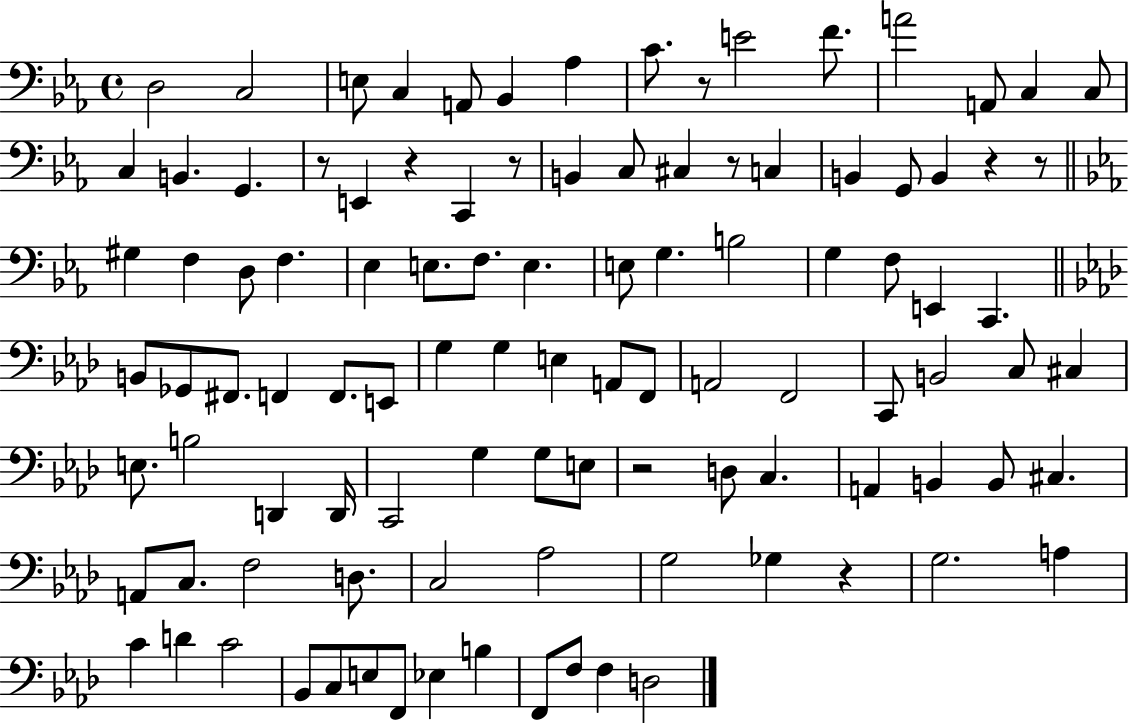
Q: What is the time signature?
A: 4/4